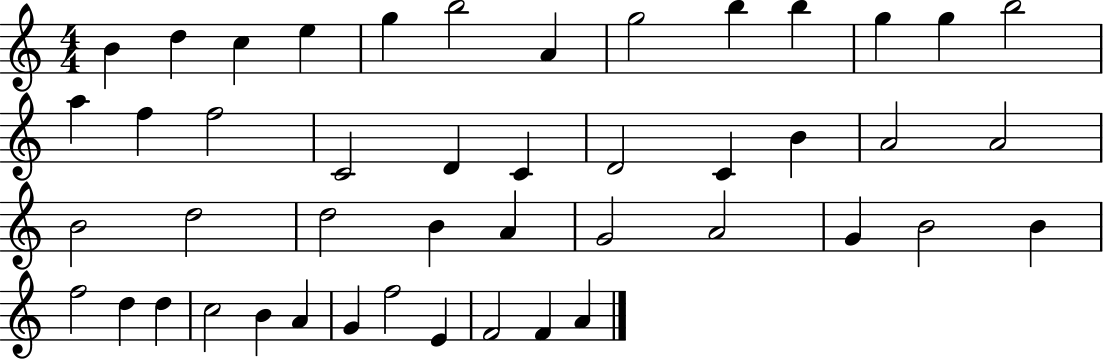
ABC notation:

X:1
T:
M:4/4
L:1/8
K:C
B2 d2 c2 e2 | g2 b4 A2 | g4 b2 b2 | g2 g2 b4 |
a2 f2 f4 | C4 D2 C2 | D4 C2 B2 | A4 A4 |
B4 d4 | d4 B2 A2 | G4 A4 | G2 B4 B2 |
f4 d2 d2 | c4 B2 A2 | G2 f4 E2 | F4 F2 A2 |]